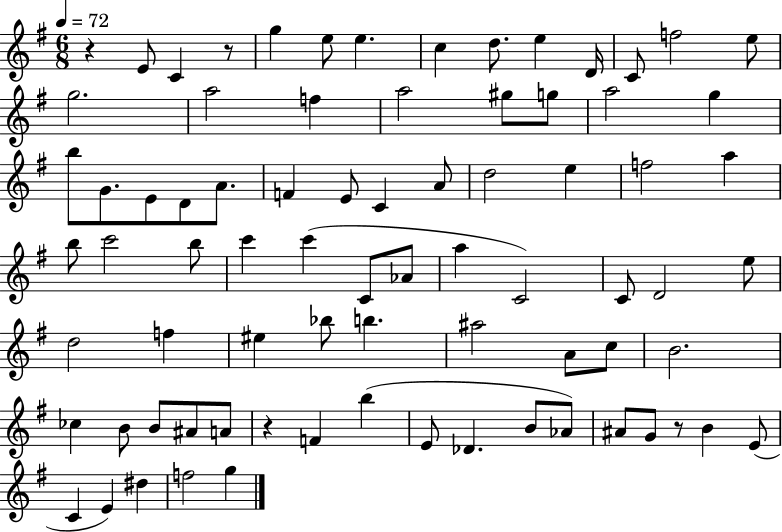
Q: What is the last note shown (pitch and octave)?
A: G5